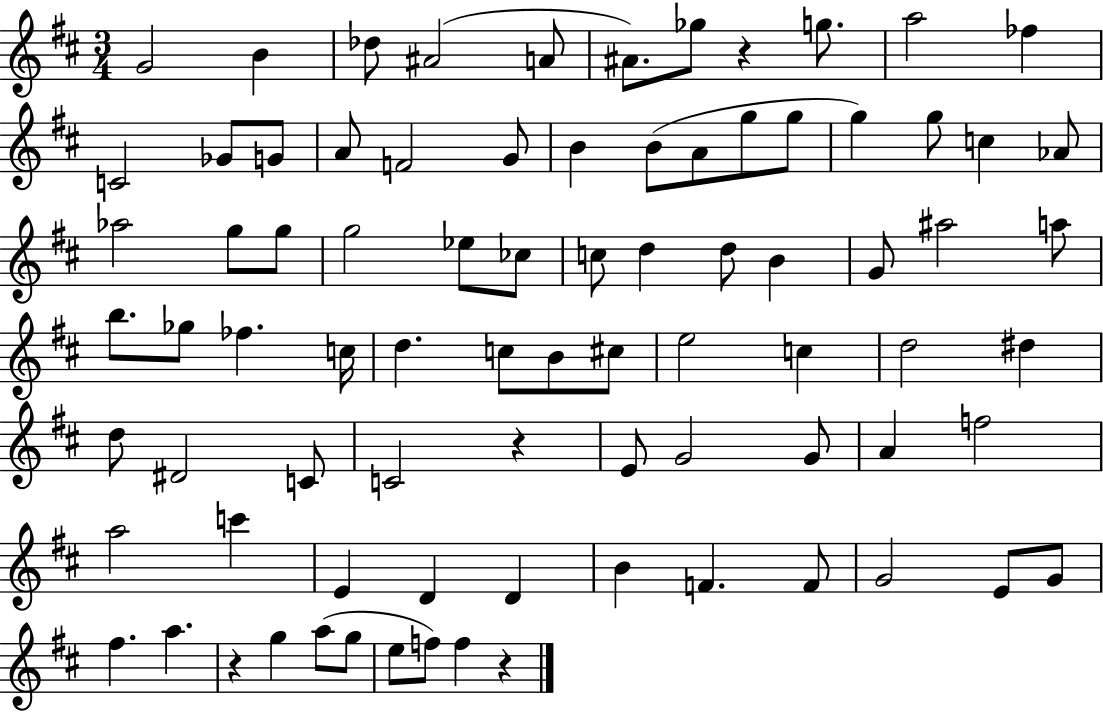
{
  \clef treble
  \numericTimeSignature
  \time 3/4
  \key d \major
  g'2 b'4 | des''8 ais'2( a'8 | ais'8.) ges''8 r4 g''8. | a''2 fes''4 | \break c'2 ges'8 g'8 | a'8 f'2 g'8 | b'4 b'8( a'8 g''8 g''8 | g''4) g''8 c''4 aes'8 | \break aes''2 g''8 g''8 | g''2 ees''8 ces''8 | c''8 d''4 d''8 b'4 | g'8 ais''2 a''8 | \break b''8. ges''8 fes''4. c''16 | d''4. c''8 b'8 cis''8 | e''2 c''4 | d''2 dis''4 | \break d''8 dis'2 c'8 | c'2 r4 | e'8 g'2 g'8 | a'4 f''2 | \break a''2 c'''4 | e'4 d'4 d'4 | b'4 f'4. f'8 | g'2 e'8 g'8 | \break fis''4. a''4. | r4 g''4 a''8( g''8 | e''8 f''8) f''4 r4 | \bar "|."
}